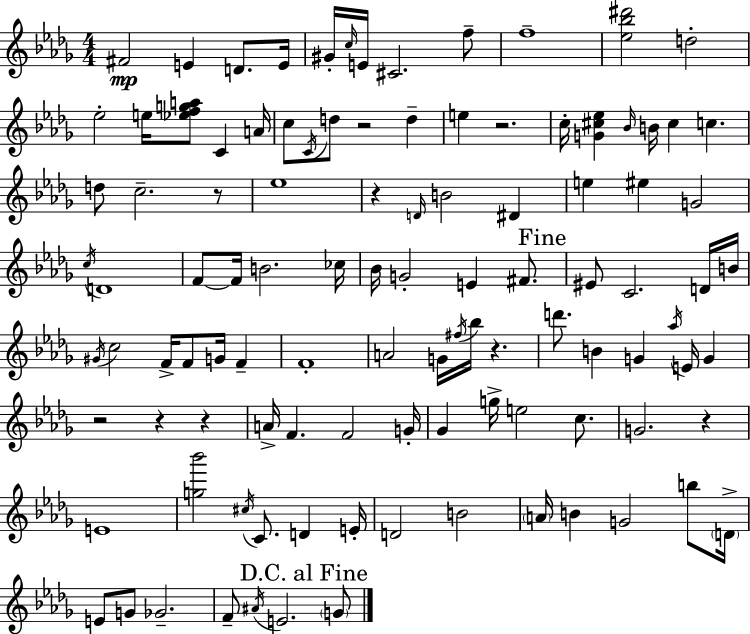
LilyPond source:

{
  \clef treble
  \numericTimeSignature
  \time 4/4
  \key bes \minor
  fis'2\mp e'4 d'8. e'16 | gis'16-. \grace { c''16 } e'16 cis'2. f''8-- | f''1-- | <ees'' bes'' dis'''>2 d''2-. | \break ees''2-. e''16 <ees'' f'' g'' a''>8 c'4 a'16 | c''8 \acciaccatura { c'16 } d''8 r2 d''4-- | e''4 r2. | c''16-. <g' cis'' ees''>4 \grace { bes'16 } b'16 cis''4 c''4. | \break d''8 c''2.-- r8 | ees''1 | r4 \grace { d'16 } b'2 dis'4 | e''4 eis''4 g'2 | \break \acciaccatura { c''16 } d'1 | f'8~ f'16 b'2. ces''16 | bes'16 g'2-. e'4 fis'8. | \once \override Score.RehearsalMark.break-visibility = #begin-of-line-invisible \once \override Score.RehearsalMark.self-alignment-X = #RIGHT \mark "Fine" eis'8 c'2. d'16 b'16 | \break \acciaccatura { gis'16 } c''2 f'16-> f'8 g'16 f'4-- | f'1-. | a'2 g'16 \acciaccatura { fis''16 } bes''16 r4. | d'''8. b'4 g'4 \acciaccatura { aes''16 } e'16 g'4 | \break r2 r4 r4 | a'16-> f'4. f'2 g'16-. | ges'4 g''16-> e''2 c''8. | g'2. r4 | \break e'1 | <g'' bes'''>2 \acciaccatura { cis''16 } c'8. d'4 e'16-. | d'2 b'2 | \parenthesize a'16 b'4 g'2 b''8 \parenthesize d'16-> | \break e'8 g'8 ges'2.-- | f'8-- \acciaccatura { ais'16 } e'2. \parenthesize g'8 | \once \override Score.RehearsalMark.break-visibility = #begin-of-line-invisible \once \override Score.RehearsalMark.self-alignment-X = #RIGHT \mark "D.C. al Fine" \bar "|."
}